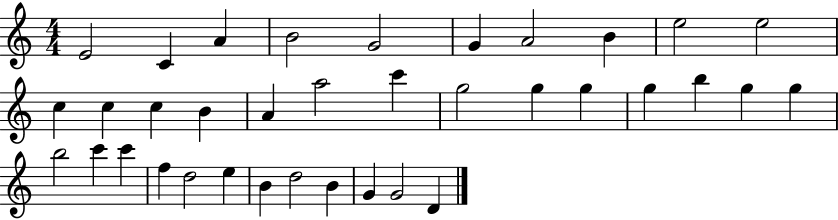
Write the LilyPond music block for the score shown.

{
  \clef treble
  \numericTimeSignature
  \time 4/4
  \key c \major
  e'2 c'4 a'4 | b'2 g'2 | g'4 a'2 b'4 | e''2 e''2 | \break c''4 c''4 c''4 b'4 | a'4 a''2 c'''4 | g''2 g''4 g''4 | g''4 b''4 g''4 g''4 | \break b''2 c'''4 c'''4 | f''4 d''2 e''4 | b'4 d''2 b'4 | g'4 g'2 d'4 | \break \bar "|."
}